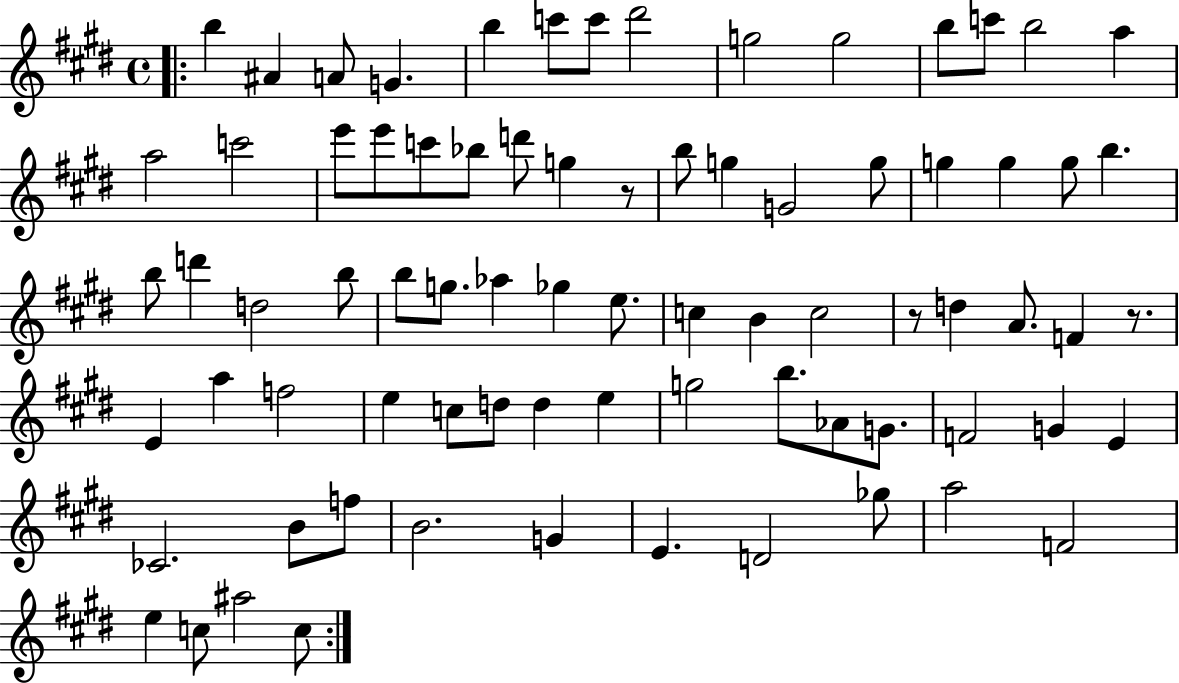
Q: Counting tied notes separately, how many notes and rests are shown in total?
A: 77